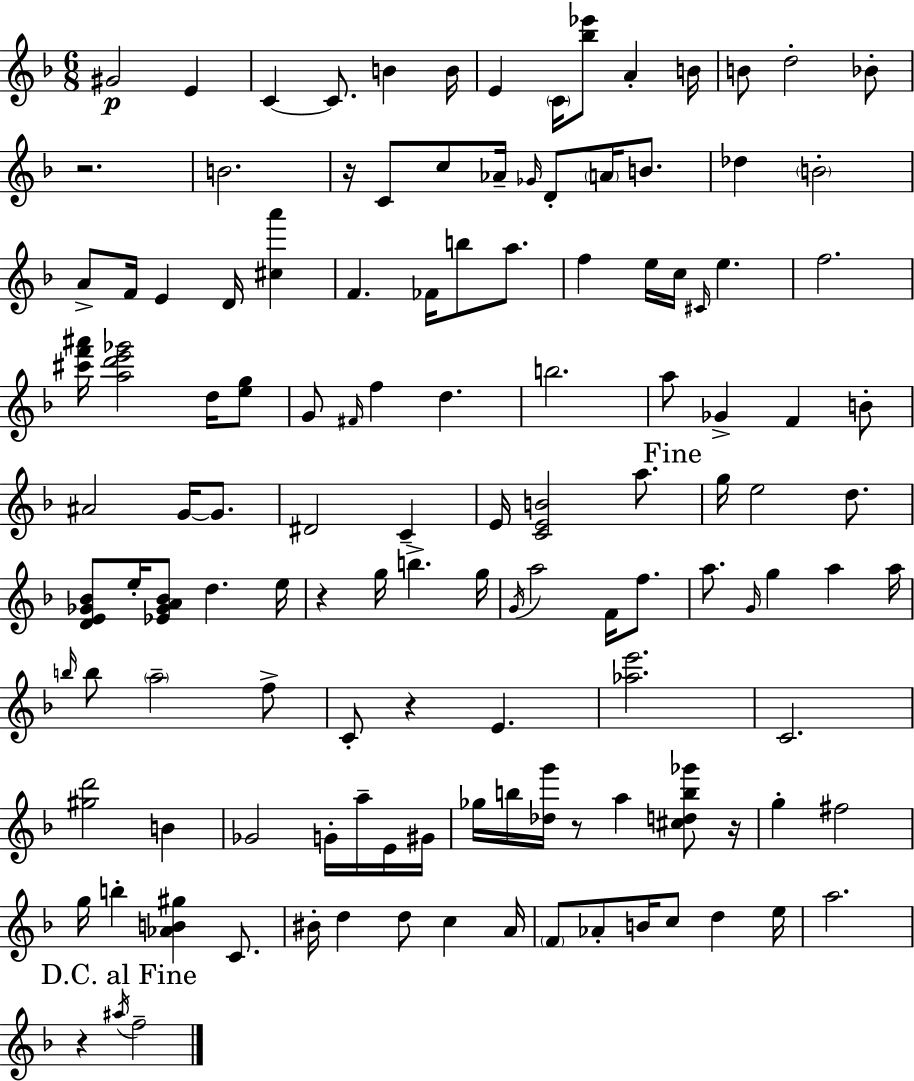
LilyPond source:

{
  \clef treble
  \numericTimeSignature
  \time 6/8
  \key d \minor
  gis'2\p e'4 | c'4~ c'8. b'4 b'16 | e'4 \parenthesize c'16 <bes'' ees'''>8 a'4-. b'16 | b'8 d''2-. bes'8-. | \break r2. | b'2. | r16 c'8 c''8 aes'16-- \grace { ges'16 } d'8-. \parenthesize a'16 b'8. | des''4 \parenthesize b'2-. | \break a'8-> f'16 e'4 d'16 <cis'' a'''>4 | f'4. fes'16 b''8 a''8. | f''4 e''16 c''16 \grace { cis'16 } e''4. | f''2. | \break <cis''' f''' ais'''>16 <a'' d''' e''' ges'''>2 d''16 <e'' g''>8 | g'8 \grace { fis'16 } f''4 d''4. | b''2. | a''8 ges'4-> f'4 b'8-. | \break ais'2 g'16~ g'8. | dis'2 c'4-- | e'16 <c' e' b'>2 a''8. | \once \override Score.RehearsalMark.break-visibility = #begin-of-line-invisible \once \override Score.RehearsalMark.self-alignment-X = #RIGHT \mark "Fine" g''16 e''2 d''8. | \break <d' e' ges' bes'>8 e''16-. <ees' ges' a' bes'>8 d''4. e''16 | r4 g''16 b''4.-> g''16 | \acciaccatura { g'16 } a''2 f'16 f''8. | a''8. \grace { g'16 } g''4 a''4 a''16 | \break \grace { b''16 } b''8 \parenthesize a''2-- f''8-> | c'8-. r4 e'4. | <aes'' e'''>2. | c'2. | \break <gis'' d'''>2 b'4 | ges'2 g'16-. a''16-- e'16 gis'16 | ges''16 b''16 <des'' g'''>16 r8 a''4 <cis'' d'' b'' ges'''>8 r16 | g''4-. fis''2 | \break g''16 b''4-. <aes' b' gis''>4 c'8. | bis'16-. d''4 d''8 c''4 a'16 | \parenthesize f'8 aes'8-. b'16 c''8 d''4 e''16 | a''2. | \break r4 \acciaccatura { ais''16 } f''2-- | \once \override Score.RehearsalMark.break-visibility = #begin-of-line-invisible \once \override Score.RehearsalMark.self-alignment-X = #RIGHT \mark "D.C. al Fine" \bar "|."
}